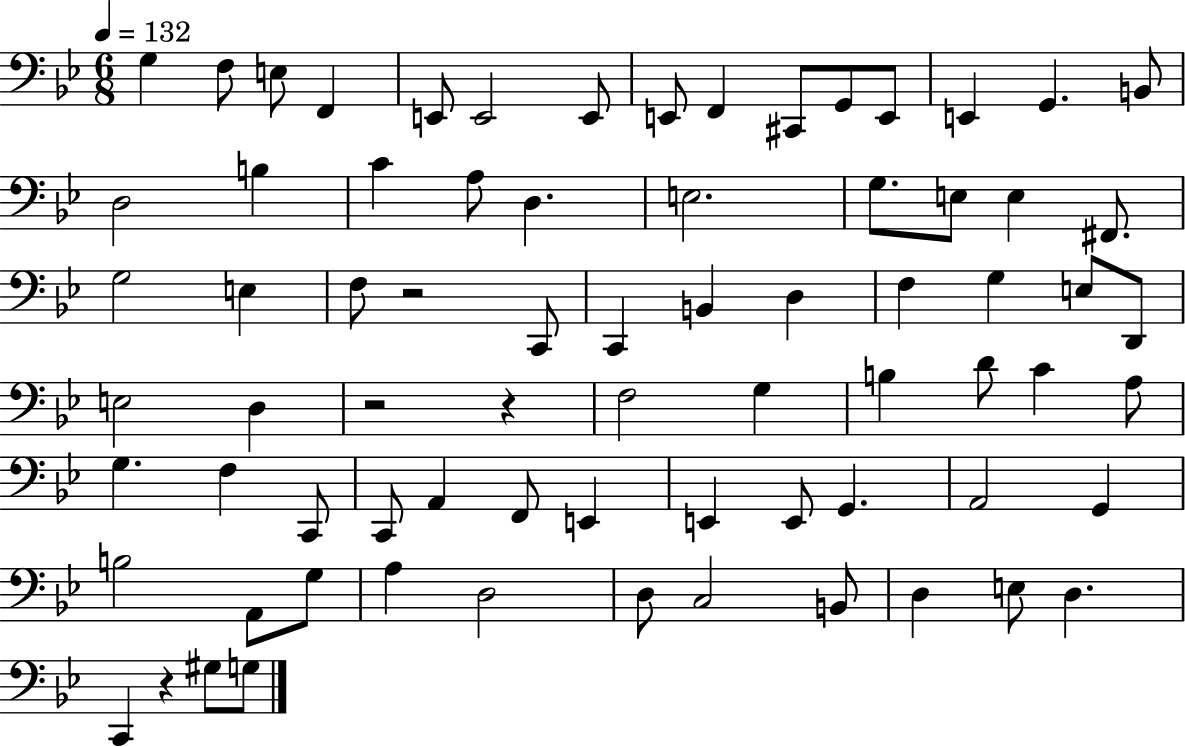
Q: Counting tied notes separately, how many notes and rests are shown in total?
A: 74